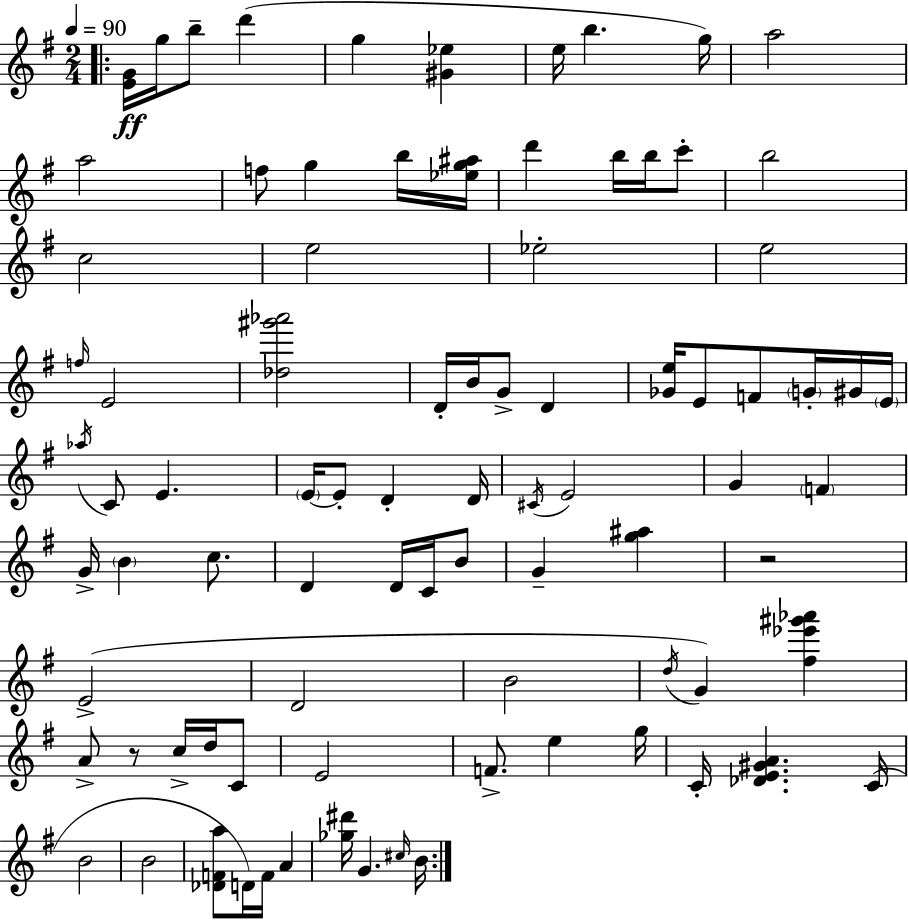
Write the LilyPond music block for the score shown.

{
  \clef treble
  \numericTimeSignature
  \time 2/4
  \key g \major
  \tempo 4 = 90
  \repeat volta 2 { \bar ".|:" <e' g'>16\ff g''16 b''8-- d'''4( | g''4 <gis' ees''>4 | e''16 b''4. g''16) | a''2 | \break a''2 | f''8 g''4 b''16 <ees'' g'' ais''>16 | d'''4 b''16 b''16 c'''8-. | b''2 | \break c''2 | e''2 | ees''2-. | e''2 | \break \grace { f''16 } e'2 | <des'' gis''' aes'''>2 | d'16-. b'16 g'8-> d'4 | <ges' e''>16 e'8 f'8 \parenthesize g'16-. gis'16 \parenthesize e'16 | \break \acciaccatura { aes''16 } c'8 e'4. | \parenthesize e'16~ e'8-. d'4-. d'16 | \acciaccatura { cis'16 } e'2 | g'4 \parenthesize f'4 | \break g'16-> \parenthesize b'4 c''8. | d'4 d'16 c'16 b'8 | g'4-- <g'' ais''>4 | r2 | \break e'2->( | d'2 | b'2 | \acciaccatura { d''16 } g'4) <fis'' ees''' gis''' aes'''>4 | \break a'8-> r8 c''16-> d''16 c'8 | e'2 | f'8.-> e''4 g''16 | c'16-. <des' e' gis' a'>4. c'16( | \break b'2 | b'2 | <des' f' a''>8 d'16) f'16 a'4 | <ges'' dis'''>16 g'4. \grace { cis''16 } b'16 | \break }
}